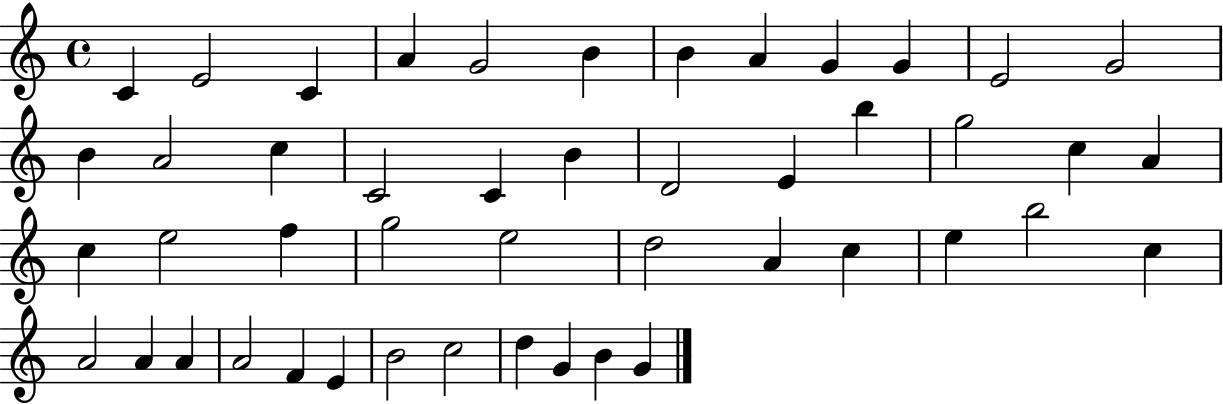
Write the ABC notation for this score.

X:1
T:
M:C
L:1/8
K:C
C2 E4 C2 | A2 G4 B2 | B2 A2 G2 G2 | E4 G4 |
B2 A4 c2 | C4 C2 B2 | D4 E2 b2 | g4 c2 A2 |
c2 e4 f2 | g4 e4 | d4 A2 c2 | e2 b4 c2 |
A4 A2 A2 | A4 F2 E2 | B4 c4 | d2 G2 B2 G2 |]